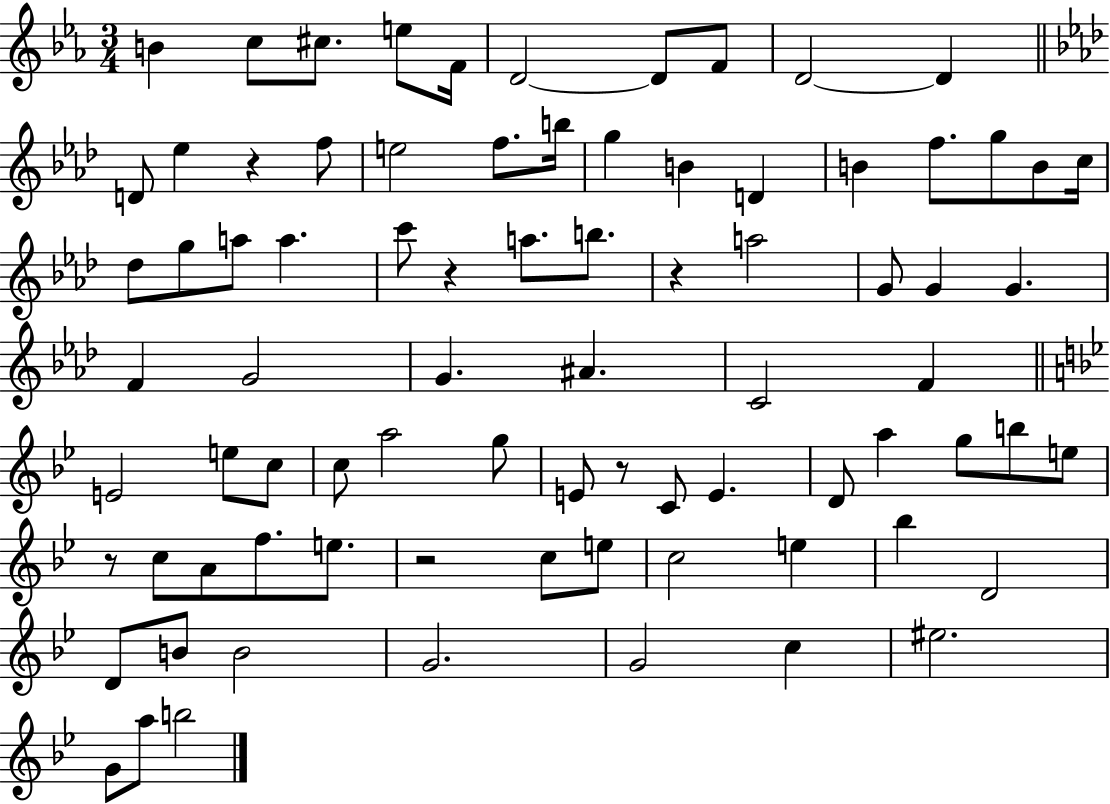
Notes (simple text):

B4/q C5/e C#5/e. E5/e F4/s D4/h D4/e F4/e D4/h D4/q D4/e Eb5/q R/q F5/e E5/h F5/e. B5/s G5/q B4/q D4/q B4/q F5/e. G5/e B4/e C5/s Db5/e G5/e A5/e A5/q. C6/e R/q A5/e. B5/e. R/q A5/h G4/e G4/q G4/q. F4/q G4/h G4/q. A#4/q. C4/h F4/q E4/h E5/e C5/e C5/e A5/h G5/e E4/e R/e C4/e E4/q. D4/e A5/q G5/e B5/e E5/e R/e C5/e A4/e F5/e. E5/e. R/h C5/e E5/e C5/h E5/q Bb5/q D4/h D4/e B4/e B4/h G4/h. G4/h C5/q E#5/h. G4/e A5/e B5/h